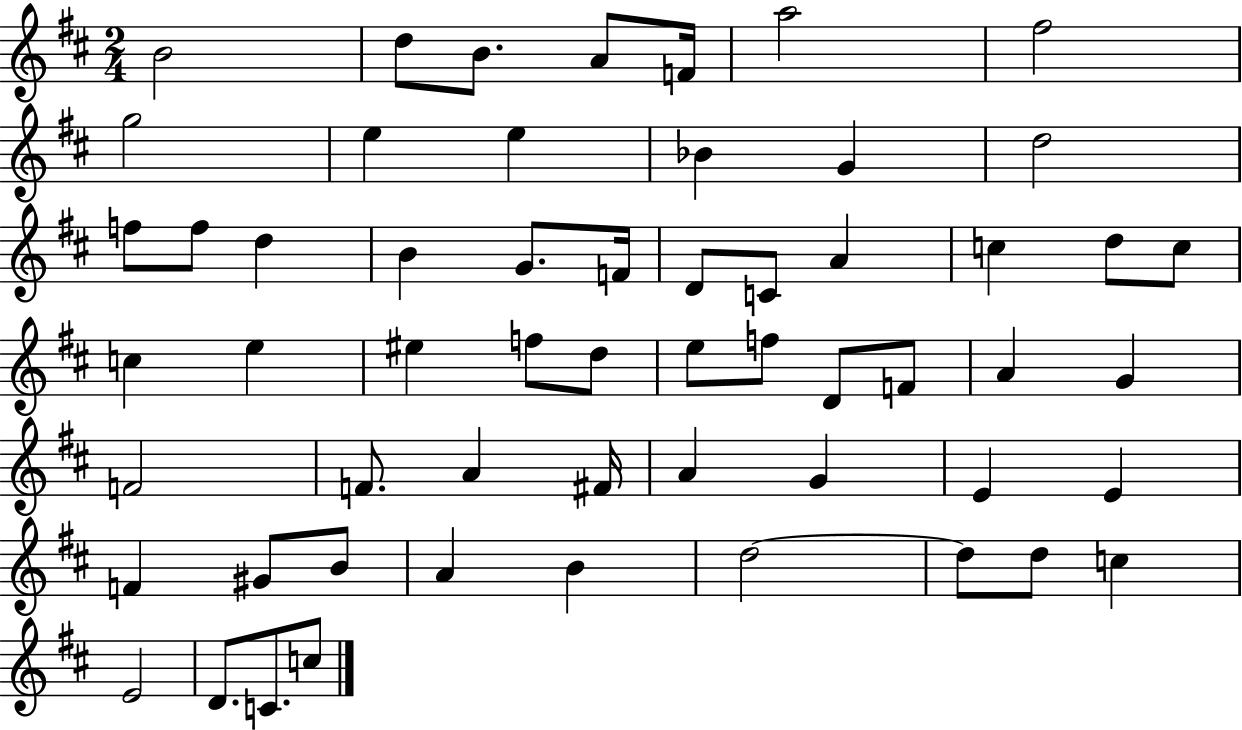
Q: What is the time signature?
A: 2/4